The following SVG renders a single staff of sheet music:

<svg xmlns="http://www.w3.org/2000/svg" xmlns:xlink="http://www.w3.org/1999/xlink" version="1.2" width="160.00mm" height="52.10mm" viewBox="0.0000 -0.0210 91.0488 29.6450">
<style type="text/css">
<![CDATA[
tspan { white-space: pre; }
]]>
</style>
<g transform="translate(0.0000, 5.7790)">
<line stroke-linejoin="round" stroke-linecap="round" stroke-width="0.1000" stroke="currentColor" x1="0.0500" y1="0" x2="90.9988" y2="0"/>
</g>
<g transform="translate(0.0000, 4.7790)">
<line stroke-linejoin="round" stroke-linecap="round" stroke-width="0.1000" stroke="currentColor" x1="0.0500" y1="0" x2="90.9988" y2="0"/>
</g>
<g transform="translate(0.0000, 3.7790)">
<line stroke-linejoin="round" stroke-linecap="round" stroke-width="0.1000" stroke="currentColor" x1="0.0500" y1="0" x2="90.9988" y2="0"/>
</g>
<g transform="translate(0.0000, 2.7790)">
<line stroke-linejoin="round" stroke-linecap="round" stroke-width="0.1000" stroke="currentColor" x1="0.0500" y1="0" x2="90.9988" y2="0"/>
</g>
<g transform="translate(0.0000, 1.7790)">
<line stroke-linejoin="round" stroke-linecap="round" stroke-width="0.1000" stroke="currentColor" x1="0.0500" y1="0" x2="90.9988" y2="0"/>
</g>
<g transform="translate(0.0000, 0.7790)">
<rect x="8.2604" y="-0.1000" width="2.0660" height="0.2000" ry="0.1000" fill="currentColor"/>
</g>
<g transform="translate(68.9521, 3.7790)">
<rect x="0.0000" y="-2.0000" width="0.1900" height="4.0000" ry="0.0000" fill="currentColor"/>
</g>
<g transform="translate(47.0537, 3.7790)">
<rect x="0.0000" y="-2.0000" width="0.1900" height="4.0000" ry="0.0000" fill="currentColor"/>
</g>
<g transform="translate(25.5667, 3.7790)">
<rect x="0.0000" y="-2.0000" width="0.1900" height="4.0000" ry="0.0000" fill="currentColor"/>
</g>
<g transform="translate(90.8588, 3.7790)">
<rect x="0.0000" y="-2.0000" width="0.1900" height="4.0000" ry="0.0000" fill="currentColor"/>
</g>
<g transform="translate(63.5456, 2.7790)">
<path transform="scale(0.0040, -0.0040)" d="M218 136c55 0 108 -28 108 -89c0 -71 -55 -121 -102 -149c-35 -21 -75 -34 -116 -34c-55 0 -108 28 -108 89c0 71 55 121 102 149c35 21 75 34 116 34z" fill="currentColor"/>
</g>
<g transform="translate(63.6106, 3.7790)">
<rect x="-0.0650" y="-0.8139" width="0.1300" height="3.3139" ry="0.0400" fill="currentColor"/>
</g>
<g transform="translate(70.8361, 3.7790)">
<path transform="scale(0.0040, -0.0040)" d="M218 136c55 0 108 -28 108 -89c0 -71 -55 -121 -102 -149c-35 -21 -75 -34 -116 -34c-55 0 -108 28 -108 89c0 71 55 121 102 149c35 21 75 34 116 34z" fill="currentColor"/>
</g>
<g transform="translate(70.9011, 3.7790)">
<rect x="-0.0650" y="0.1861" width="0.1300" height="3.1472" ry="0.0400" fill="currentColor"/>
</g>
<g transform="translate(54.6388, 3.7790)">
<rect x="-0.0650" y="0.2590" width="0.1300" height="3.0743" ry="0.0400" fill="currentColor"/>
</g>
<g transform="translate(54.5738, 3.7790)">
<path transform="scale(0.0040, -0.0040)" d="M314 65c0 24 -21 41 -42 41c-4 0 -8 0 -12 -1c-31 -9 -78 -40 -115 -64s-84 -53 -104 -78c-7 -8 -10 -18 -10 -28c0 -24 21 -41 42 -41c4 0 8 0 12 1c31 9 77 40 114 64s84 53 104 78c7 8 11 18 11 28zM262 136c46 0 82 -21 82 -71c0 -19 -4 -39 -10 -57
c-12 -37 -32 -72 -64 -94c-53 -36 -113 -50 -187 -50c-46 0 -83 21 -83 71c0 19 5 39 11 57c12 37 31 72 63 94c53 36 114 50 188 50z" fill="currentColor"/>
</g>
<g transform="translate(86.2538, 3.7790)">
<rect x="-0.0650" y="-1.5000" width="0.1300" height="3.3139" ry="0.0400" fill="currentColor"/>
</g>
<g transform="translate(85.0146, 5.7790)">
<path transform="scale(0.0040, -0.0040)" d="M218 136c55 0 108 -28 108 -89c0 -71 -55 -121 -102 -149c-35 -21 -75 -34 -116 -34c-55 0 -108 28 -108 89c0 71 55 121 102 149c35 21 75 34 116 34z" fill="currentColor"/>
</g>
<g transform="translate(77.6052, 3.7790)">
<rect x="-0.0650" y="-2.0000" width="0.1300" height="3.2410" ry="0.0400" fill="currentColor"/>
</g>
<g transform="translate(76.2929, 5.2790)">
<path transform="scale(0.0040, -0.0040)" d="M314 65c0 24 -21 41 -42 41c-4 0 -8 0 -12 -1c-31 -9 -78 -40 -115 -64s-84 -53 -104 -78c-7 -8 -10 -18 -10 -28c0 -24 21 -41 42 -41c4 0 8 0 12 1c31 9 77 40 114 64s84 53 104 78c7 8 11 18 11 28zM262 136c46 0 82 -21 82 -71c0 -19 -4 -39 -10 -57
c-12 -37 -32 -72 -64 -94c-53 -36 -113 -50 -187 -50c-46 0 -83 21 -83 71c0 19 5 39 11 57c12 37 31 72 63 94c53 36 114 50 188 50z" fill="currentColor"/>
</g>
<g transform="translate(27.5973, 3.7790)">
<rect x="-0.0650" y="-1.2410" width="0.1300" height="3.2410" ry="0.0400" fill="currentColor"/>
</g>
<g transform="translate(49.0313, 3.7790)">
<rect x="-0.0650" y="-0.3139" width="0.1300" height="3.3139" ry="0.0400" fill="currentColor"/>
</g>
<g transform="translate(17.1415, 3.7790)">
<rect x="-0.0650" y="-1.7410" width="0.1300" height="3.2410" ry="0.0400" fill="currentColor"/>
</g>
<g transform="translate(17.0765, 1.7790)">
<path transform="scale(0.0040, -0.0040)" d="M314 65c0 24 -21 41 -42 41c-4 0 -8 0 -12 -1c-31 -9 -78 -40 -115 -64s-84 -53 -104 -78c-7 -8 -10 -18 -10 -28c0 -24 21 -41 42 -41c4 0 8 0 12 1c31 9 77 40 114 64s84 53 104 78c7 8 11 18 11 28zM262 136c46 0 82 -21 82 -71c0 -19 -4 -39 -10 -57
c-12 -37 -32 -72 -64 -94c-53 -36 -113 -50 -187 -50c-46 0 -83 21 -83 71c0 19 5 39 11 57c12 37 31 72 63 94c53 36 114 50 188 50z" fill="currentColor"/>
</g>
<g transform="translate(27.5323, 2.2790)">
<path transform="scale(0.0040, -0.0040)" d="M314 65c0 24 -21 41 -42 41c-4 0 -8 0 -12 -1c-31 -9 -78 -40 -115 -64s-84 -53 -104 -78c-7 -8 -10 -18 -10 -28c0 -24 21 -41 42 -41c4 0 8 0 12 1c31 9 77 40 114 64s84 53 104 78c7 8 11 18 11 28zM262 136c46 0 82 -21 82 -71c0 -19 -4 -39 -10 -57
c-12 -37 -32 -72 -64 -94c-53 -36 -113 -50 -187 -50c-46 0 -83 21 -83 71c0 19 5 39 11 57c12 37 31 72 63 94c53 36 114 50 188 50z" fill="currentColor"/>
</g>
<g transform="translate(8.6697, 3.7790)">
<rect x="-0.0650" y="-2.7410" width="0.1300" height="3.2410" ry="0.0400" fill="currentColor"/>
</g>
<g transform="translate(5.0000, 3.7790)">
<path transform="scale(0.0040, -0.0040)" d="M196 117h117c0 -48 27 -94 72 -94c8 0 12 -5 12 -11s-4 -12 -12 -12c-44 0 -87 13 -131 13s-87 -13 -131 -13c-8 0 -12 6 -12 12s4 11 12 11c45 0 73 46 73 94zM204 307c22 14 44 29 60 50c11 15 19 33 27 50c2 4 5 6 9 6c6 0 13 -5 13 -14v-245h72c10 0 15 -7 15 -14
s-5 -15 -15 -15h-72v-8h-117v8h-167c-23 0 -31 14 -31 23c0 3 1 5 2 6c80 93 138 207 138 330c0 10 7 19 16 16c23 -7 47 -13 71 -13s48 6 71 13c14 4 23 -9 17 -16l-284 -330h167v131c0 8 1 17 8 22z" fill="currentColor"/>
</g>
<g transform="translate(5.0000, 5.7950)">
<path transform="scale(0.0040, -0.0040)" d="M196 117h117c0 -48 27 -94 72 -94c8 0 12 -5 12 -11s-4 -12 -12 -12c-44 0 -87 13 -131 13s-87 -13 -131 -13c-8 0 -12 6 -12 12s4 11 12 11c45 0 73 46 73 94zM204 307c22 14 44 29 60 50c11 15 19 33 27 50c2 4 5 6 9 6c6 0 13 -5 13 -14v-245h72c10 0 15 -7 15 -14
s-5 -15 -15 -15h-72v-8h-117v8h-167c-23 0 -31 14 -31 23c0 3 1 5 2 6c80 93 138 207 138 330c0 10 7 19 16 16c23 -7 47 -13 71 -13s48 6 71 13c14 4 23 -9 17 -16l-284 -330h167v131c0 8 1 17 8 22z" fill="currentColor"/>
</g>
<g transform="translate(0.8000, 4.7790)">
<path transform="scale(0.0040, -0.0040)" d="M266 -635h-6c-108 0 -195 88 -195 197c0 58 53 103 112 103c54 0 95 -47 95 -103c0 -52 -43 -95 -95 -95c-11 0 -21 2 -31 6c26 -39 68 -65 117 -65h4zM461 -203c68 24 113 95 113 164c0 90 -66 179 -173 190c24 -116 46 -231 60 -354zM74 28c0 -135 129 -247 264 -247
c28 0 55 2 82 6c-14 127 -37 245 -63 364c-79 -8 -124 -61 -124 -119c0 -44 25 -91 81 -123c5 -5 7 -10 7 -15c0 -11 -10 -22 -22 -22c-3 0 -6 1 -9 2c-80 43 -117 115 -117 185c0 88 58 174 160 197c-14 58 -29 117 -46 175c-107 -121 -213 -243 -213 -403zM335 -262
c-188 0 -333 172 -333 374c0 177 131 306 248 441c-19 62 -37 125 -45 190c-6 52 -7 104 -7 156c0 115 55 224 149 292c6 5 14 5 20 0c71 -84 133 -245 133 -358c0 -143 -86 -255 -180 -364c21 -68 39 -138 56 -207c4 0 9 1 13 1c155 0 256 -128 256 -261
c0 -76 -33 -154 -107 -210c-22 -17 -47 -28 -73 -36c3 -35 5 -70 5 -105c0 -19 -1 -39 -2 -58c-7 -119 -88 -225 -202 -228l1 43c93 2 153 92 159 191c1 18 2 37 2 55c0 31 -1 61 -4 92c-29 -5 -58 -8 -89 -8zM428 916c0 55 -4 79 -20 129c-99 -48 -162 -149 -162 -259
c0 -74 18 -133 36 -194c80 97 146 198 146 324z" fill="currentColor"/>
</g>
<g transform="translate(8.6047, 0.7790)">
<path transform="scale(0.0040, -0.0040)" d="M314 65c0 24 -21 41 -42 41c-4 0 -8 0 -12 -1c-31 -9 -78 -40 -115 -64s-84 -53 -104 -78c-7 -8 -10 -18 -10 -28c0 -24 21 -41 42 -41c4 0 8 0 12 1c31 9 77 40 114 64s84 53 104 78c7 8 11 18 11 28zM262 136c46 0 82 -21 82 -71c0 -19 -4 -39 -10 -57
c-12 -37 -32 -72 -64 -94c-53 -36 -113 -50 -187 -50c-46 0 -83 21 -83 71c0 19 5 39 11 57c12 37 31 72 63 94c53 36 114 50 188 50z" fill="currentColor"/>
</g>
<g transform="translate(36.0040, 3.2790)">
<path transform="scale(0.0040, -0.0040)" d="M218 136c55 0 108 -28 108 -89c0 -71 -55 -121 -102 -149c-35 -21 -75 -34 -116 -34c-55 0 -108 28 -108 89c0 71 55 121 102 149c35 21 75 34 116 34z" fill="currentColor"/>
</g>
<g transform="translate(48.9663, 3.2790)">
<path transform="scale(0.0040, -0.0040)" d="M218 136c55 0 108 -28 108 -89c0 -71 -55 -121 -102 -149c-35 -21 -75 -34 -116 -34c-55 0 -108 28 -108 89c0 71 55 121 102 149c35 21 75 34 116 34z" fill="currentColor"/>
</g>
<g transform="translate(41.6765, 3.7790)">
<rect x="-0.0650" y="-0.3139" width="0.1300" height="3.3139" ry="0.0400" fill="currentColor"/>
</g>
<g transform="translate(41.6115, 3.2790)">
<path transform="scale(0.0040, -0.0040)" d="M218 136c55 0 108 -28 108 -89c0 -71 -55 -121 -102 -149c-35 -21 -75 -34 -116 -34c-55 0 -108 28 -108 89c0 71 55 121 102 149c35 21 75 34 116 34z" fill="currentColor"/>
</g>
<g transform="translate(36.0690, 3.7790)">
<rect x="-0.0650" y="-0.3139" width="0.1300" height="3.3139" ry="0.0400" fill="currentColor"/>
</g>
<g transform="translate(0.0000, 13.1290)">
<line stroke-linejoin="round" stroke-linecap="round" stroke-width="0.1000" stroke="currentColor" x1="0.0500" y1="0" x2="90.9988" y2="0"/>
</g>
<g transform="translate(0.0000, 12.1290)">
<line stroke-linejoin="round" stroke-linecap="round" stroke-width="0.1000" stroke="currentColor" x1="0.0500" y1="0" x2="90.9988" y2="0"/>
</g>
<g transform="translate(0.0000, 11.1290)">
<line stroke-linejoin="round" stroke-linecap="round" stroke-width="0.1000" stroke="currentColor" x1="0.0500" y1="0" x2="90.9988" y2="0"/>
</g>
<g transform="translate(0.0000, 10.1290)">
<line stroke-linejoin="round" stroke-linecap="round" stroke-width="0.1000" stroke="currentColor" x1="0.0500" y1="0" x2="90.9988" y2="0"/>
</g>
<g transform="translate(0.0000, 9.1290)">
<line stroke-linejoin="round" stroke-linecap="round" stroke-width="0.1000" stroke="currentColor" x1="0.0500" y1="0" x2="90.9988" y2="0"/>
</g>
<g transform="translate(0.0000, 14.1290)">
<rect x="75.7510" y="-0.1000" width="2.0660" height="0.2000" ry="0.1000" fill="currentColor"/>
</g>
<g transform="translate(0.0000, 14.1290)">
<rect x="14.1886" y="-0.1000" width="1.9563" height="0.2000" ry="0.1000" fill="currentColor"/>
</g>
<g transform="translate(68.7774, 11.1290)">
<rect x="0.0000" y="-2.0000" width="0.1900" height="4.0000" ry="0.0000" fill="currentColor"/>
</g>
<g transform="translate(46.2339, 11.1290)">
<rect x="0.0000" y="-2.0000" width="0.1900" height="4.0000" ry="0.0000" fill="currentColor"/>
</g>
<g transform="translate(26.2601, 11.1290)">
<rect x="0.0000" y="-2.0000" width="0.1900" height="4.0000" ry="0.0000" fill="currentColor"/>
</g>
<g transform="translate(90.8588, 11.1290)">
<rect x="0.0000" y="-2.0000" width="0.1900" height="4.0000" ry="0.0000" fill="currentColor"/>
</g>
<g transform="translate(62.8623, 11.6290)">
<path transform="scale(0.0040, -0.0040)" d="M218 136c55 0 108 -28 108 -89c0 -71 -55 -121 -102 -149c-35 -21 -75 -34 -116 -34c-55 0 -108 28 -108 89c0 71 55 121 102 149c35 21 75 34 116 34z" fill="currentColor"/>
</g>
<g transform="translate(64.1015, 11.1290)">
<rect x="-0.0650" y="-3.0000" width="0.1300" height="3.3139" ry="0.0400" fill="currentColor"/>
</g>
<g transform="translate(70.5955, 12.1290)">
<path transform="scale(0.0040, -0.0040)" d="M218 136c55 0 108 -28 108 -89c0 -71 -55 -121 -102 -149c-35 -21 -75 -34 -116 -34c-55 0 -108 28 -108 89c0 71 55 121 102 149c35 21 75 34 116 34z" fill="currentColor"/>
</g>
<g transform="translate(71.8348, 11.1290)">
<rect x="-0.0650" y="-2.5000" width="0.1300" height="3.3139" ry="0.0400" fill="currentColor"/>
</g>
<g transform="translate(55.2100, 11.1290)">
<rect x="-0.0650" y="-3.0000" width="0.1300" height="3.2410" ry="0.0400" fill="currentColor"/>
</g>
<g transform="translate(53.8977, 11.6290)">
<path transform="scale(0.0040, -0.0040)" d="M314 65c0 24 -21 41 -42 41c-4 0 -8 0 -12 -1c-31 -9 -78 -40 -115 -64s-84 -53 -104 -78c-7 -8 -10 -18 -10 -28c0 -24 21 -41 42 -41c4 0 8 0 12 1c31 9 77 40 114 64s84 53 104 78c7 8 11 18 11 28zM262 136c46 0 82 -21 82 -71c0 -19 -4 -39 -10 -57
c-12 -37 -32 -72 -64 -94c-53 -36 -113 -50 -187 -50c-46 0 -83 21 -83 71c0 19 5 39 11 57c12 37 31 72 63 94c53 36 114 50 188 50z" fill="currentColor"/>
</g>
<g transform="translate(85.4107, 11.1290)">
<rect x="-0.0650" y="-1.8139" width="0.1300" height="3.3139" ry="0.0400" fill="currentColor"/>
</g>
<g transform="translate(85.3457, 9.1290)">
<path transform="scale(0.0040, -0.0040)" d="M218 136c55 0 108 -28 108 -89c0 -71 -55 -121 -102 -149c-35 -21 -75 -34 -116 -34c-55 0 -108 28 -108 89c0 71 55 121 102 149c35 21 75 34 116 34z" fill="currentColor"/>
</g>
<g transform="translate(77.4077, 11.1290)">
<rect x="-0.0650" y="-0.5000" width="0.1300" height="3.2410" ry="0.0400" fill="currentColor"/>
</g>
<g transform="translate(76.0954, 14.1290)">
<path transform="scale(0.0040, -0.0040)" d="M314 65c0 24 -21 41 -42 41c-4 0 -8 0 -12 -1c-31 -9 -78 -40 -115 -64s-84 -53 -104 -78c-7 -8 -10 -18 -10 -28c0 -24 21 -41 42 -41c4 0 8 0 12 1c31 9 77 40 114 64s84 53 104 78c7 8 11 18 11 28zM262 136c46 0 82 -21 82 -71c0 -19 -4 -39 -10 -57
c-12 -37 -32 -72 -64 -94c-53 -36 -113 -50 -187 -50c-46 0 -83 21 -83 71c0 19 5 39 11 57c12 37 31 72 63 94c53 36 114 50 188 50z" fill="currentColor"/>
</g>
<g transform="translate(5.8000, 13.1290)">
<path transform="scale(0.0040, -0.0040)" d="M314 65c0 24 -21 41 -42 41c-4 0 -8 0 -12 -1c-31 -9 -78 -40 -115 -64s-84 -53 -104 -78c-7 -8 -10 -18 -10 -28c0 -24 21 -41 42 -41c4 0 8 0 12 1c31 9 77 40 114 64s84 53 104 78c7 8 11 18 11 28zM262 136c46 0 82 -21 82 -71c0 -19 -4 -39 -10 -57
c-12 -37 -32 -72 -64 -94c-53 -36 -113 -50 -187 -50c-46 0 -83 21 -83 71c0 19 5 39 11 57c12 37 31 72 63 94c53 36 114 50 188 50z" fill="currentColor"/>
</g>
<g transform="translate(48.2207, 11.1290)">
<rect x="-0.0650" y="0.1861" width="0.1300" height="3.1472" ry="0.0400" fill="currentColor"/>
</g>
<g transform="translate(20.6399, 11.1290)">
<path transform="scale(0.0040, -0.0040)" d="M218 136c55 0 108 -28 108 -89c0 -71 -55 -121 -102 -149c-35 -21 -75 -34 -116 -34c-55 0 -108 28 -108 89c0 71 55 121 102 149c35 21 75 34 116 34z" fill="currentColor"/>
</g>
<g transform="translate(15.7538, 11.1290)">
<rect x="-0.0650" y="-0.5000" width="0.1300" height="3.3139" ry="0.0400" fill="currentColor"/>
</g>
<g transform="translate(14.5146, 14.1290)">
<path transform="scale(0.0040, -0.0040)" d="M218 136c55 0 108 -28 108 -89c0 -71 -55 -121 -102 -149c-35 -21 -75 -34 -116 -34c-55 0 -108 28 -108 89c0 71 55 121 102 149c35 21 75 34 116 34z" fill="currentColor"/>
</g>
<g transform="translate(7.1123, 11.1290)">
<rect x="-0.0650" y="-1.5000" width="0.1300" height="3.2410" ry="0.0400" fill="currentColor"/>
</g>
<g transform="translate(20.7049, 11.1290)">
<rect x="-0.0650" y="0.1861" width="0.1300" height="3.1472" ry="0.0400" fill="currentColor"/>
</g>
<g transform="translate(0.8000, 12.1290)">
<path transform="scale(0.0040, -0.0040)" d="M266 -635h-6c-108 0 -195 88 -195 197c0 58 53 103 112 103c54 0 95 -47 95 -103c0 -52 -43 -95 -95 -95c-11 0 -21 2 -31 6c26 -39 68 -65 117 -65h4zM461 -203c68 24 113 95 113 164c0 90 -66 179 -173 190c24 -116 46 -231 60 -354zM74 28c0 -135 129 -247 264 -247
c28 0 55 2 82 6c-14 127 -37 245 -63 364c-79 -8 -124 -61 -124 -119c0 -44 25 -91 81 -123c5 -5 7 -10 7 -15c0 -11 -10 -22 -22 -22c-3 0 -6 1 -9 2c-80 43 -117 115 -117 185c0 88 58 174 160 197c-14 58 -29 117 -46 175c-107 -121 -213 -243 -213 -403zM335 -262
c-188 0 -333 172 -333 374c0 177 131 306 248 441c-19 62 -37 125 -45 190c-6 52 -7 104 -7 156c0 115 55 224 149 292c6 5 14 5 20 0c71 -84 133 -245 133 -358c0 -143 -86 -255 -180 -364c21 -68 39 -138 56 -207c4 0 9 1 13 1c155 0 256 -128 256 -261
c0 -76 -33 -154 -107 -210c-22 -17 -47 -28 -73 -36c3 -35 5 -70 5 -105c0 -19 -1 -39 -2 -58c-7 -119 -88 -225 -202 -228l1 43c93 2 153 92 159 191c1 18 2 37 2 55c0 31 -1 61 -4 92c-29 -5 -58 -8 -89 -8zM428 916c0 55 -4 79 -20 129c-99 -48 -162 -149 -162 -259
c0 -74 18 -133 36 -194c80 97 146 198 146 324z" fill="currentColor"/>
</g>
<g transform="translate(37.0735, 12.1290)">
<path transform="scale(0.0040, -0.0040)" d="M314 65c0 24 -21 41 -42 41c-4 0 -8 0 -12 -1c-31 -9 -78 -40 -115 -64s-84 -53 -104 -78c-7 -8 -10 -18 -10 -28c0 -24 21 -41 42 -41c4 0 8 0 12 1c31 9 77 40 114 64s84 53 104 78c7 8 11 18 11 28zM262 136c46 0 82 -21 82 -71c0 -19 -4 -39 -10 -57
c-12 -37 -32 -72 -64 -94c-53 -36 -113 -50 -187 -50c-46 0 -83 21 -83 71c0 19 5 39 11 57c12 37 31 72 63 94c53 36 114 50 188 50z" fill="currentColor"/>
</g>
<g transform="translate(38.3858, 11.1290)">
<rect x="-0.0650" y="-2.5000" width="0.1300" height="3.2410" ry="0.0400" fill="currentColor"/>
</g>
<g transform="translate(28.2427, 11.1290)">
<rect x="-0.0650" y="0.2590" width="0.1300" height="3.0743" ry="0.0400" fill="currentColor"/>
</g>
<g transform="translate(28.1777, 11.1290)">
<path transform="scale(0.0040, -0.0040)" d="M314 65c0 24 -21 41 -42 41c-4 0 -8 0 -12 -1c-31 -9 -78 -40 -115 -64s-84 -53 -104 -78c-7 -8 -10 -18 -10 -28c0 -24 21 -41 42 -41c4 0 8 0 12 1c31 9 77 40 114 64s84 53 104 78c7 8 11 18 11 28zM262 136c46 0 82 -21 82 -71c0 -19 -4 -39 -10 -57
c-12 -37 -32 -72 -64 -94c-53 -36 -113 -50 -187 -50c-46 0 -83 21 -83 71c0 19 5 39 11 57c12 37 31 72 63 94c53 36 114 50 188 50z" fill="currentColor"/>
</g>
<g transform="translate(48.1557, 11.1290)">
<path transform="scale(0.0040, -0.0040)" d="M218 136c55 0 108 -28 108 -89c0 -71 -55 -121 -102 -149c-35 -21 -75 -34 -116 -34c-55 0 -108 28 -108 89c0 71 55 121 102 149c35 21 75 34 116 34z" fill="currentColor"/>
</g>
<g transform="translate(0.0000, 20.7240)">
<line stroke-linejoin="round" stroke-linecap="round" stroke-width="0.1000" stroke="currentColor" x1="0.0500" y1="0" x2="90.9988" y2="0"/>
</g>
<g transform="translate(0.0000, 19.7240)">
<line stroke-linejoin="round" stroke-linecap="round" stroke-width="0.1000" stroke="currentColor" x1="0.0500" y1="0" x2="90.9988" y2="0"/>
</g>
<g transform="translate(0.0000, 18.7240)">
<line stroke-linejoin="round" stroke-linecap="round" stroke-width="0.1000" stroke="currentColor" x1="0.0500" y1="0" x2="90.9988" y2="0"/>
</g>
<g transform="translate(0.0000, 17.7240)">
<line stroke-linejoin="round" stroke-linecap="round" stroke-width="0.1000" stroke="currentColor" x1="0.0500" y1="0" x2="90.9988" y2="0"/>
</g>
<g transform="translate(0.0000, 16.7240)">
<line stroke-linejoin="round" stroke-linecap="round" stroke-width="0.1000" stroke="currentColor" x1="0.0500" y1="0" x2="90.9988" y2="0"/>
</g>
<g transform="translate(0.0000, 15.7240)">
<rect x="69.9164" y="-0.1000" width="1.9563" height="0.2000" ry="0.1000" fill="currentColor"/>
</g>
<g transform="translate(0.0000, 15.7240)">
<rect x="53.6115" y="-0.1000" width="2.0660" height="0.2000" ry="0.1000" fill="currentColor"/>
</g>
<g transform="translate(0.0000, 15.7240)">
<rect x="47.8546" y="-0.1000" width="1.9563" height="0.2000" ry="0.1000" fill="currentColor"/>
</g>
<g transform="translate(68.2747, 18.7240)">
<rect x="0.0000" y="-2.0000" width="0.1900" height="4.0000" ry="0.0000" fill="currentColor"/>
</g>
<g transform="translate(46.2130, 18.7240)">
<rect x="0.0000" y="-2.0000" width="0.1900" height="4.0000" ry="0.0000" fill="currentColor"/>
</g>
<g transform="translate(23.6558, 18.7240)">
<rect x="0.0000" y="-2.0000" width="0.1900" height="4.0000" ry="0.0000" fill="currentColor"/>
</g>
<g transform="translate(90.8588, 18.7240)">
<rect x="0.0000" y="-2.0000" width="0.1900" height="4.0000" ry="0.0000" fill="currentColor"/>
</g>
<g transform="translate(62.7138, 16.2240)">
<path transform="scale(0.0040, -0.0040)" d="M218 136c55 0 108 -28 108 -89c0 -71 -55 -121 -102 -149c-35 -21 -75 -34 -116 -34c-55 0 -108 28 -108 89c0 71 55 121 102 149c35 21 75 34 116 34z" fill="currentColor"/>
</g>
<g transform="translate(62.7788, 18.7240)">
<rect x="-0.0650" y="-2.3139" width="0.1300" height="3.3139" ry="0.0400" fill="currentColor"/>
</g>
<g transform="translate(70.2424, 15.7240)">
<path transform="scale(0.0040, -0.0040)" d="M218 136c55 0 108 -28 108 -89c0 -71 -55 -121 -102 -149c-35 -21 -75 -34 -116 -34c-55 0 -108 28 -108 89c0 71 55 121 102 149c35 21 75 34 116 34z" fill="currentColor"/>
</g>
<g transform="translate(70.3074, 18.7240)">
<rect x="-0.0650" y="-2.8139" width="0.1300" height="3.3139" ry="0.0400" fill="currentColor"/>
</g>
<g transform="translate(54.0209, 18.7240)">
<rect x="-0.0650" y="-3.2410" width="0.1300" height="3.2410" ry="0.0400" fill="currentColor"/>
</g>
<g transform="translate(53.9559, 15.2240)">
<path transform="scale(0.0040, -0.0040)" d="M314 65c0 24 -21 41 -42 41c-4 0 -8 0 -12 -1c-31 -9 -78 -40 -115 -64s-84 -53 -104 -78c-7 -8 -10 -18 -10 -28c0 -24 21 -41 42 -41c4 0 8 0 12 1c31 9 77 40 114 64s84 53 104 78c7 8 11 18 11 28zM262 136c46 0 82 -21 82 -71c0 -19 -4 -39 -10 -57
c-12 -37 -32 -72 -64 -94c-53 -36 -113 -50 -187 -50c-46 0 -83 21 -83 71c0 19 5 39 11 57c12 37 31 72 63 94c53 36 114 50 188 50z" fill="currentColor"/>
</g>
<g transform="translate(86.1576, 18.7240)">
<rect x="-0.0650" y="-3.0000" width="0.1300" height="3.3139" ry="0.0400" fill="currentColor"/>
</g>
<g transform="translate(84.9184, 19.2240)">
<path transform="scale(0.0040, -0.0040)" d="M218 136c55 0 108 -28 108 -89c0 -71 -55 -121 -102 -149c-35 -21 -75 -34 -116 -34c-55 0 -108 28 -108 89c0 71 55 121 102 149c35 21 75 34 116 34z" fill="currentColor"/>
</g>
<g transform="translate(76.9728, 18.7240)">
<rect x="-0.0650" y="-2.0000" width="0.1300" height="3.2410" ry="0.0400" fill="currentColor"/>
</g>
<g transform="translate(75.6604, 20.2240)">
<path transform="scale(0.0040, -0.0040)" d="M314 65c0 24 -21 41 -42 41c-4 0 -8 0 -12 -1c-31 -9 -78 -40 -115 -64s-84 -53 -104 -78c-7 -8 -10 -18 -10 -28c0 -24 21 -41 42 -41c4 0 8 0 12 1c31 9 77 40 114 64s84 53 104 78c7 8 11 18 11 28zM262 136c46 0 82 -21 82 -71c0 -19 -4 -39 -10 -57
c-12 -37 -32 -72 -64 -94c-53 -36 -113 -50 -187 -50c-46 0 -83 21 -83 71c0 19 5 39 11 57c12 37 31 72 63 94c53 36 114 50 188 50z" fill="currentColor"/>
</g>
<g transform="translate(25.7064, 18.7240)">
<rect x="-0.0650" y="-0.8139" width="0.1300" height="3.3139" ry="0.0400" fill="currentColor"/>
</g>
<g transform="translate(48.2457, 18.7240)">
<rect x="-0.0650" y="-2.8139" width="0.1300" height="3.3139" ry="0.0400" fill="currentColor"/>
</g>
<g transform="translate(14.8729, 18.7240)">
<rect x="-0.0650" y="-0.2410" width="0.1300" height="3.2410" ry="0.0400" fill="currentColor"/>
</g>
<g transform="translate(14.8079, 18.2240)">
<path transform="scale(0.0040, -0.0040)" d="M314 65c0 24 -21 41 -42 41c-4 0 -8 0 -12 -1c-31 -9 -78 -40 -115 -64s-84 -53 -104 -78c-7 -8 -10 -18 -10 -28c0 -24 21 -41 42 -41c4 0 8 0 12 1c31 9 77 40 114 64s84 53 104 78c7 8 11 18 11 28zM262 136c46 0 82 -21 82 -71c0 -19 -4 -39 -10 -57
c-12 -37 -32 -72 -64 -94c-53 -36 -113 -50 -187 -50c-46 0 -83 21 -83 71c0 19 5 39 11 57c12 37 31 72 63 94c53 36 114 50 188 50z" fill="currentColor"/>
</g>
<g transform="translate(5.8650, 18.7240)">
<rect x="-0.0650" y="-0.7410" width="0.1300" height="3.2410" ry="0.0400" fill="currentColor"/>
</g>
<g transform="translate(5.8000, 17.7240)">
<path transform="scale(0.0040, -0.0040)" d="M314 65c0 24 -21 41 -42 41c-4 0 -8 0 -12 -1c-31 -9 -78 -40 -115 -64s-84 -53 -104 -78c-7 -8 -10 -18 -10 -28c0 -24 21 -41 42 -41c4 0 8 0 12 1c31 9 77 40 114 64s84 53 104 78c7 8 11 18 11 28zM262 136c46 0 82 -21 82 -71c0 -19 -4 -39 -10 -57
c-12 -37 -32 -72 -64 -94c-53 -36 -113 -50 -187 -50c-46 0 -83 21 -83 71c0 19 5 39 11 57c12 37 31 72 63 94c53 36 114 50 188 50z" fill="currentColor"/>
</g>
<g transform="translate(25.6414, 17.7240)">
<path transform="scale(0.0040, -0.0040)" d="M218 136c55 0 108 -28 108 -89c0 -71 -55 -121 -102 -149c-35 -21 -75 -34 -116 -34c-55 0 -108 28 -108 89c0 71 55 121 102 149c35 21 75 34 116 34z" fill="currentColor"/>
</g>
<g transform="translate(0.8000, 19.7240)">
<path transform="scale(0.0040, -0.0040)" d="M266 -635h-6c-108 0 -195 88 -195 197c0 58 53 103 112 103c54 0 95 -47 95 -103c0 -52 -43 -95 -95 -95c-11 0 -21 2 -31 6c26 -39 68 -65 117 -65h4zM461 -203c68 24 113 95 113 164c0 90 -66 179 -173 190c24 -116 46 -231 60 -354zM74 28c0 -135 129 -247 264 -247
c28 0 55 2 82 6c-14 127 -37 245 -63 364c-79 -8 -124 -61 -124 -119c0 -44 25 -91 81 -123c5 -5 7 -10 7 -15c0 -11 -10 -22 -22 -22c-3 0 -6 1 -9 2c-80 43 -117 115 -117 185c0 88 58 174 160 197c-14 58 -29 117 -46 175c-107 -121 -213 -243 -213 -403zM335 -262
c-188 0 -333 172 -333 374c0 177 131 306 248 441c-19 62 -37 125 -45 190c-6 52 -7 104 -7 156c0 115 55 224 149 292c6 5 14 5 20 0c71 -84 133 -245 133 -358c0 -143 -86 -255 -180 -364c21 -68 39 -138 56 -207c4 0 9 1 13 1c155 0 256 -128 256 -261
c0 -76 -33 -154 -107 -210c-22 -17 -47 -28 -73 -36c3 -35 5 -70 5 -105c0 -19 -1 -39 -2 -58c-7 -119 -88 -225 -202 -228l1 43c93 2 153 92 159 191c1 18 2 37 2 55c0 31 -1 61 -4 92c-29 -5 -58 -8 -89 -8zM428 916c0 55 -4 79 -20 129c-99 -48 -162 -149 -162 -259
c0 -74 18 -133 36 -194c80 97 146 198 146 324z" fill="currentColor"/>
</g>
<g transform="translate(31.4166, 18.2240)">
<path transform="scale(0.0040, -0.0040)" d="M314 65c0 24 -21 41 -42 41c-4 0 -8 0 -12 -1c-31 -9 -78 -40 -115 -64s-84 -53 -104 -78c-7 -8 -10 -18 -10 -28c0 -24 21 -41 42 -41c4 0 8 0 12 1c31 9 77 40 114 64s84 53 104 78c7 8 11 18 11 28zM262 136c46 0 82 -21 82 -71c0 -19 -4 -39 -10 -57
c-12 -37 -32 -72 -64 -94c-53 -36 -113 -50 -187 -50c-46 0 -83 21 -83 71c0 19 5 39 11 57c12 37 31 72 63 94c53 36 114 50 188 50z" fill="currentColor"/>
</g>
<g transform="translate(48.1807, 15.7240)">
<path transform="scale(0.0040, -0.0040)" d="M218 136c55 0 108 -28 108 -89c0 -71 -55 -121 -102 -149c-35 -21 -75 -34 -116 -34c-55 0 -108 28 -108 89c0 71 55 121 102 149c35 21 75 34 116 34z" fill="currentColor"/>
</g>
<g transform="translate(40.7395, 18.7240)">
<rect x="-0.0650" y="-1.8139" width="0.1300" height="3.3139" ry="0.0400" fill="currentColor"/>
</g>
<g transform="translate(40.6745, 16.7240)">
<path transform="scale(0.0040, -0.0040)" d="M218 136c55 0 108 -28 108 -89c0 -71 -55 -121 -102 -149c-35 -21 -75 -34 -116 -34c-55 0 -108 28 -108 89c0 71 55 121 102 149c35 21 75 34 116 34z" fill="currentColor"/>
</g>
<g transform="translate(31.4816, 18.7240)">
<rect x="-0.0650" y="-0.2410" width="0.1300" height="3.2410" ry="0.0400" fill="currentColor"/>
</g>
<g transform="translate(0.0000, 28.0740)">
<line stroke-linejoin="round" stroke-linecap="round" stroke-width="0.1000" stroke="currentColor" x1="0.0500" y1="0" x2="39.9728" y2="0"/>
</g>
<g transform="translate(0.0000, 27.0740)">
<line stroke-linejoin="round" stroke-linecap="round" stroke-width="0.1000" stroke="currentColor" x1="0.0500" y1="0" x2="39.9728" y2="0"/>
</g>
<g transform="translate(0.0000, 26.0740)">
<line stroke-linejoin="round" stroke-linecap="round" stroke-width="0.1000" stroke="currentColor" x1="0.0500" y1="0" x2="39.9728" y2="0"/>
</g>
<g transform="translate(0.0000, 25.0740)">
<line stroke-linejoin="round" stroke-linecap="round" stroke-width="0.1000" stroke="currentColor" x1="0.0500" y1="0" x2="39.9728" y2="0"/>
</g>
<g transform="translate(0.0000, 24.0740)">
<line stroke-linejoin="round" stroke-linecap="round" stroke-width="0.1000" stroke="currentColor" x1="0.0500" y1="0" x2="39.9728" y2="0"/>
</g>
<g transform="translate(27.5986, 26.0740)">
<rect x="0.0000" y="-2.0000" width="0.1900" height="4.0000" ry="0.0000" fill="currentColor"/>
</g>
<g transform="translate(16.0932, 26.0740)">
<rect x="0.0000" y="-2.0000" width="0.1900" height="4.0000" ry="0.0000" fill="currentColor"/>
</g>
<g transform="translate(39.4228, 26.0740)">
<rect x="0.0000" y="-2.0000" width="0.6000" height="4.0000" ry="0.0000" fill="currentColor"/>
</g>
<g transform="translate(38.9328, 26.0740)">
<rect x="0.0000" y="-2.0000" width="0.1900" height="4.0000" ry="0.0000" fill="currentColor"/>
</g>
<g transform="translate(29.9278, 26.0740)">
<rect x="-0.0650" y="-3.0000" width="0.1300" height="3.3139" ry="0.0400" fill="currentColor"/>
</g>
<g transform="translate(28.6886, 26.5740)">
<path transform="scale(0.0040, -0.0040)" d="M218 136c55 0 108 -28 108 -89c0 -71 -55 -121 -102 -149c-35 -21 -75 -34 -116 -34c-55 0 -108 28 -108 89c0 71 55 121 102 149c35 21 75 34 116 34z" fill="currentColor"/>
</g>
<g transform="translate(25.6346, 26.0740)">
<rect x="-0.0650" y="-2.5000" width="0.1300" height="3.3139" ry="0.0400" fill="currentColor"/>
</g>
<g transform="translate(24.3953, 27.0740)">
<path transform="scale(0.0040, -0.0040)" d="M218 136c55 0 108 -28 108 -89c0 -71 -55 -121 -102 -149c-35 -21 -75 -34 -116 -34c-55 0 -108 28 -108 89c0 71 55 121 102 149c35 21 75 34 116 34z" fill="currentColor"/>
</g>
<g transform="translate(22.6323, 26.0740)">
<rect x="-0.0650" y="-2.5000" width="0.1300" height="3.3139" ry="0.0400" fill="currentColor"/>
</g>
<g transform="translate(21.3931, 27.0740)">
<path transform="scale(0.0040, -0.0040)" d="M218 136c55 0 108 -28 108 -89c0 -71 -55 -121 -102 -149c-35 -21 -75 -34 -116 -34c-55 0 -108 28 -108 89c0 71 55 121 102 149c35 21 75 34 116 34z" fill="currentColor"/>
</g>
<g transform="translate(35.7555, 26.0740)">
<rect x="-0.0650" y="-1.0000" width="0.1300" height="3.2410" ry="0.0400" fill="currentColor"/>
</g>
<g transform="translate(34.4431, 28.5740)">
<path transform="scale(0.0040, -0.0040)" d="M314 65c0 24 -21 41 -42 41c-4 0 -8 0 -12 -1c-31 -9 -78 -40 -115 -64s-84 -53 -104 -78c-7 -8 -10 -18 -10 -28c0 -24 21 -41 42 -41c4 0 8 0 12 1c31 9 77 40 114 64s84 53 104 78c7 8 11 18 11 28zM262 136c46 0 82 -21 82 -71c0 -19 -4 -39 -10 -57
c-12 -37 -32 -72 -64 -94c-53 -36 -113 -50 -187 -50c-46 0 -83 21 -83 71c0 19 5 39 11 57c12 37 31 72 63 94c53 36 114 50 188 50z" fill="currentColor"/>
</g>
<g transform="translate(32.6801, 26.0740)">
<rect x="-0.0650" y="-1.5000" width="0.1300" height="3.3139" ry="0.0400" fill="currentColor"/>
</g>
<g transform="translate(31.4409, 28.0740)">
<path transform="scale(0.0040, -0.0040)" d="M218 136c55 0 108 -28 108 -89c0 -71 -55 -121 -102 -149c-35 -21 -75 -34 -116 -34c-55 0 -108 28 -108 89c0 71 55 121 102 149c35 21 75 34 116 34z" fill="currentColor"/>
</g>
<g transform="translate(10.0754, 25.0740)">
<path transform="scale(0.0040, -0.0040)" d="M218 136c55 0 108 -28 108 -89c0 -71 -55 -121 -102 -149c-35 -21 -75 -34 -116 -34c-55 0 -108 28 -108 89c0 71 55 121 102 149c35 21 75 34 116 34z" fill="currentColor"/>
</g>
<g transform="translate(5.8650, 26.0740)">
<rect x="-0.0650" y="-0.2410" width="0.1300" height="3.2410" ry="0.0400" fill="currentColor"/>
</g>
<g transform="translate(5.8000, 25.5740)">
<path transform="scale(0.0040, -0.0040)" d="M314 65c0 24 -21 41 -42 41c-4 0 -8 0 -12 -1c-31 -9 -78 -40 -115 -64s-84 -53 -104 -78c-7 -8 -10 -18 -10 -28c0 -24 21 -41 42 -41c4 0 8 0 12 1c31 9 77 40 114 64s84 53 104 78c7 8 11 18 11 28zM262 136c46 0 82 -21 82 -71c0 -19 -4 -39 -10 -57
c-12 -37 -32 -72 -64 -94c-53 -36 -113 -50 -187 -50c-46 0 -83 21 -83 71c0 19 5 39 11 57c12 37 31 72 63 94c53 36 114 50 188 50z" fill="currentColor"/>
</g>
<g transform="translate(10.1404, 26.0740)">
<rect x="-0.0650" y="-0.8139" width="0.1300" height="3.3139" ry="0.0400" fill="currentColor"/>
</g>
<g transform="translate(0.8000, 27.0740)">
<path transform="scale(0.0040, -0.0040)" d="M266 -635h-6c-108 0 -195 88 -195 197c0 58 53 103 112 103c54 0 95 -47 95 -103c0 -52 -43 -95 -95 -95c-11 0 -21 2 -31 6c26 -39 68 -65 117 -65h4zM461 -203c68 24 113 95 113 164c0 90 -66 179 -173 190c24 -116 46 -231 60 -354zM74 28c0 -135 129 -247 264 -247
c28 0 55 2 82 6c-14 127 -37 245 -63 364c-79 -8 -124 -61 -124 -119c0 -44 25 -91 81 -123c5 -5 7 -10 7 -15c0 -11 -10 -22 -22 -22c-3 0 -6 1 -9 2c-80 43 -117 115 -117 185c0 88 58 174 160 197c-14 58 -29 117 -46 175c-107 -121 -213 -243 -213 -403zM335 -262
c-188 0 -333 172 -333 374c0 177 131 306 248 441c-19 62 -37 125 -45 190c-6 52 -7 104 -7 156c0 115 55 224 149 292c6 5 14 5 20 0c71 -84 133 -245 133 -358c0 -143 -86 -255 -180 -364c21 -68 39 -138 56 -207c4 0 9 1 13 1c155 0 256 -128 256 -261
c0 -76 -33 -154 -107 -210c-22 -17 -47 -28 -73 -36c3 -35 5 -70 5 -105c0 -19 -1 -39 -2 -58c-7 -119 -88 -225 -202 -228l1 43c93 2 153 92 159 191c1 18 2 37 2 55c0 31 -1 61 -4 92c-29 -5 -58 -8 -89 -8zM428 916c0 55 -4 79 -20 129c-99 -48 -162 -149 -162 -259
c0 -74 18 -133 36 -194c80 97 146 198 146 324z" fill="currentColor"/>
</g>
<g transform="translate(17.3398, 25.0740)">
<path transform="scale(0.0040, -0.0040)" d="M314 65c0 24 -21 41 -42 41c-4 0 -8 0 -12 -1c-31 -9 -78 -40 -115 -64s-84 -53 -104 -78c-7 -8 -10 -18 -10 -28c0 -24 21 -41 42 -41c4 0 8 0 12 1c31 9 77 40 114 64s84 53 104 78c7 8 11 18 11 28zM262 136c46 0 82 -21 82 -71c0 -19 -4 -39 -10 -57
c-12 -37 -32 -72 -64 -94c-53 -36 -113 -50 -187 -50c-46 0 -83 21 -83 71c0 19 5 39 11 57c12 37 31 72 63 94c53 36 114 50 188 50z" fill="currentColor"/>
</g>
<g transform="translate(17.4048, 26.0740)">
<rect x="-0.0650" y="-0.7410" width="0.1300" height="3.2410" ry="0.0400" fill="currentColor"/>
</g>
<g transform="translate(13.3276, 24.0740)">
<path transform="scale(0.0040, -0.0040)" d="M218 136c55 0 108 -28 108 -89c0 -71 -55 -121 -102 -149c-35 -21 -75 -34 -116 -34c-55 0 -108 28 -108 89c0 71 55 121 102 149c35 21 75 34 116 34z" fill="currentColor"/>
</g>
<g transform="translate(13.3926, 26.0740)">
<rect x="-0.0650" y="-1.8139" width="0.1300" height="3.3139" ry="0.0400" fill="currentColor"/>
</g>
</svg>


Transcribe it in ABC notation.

X:1
T:
M:4/4
L:1/8
K:C
a4 f4 | e4 c2 c2 | c2 B4 d2 | B2 F4 E2 |
E4 C2 B2 | B4 G4 | B2 A4 A2 | G2 C4 f2 |
d4 c4 | d2 c4 f2 | a2 b4 g2 | a2 F4 A2 |
c4 d2 f2 | d4 G2 G2 | A2 E2 D4 |]